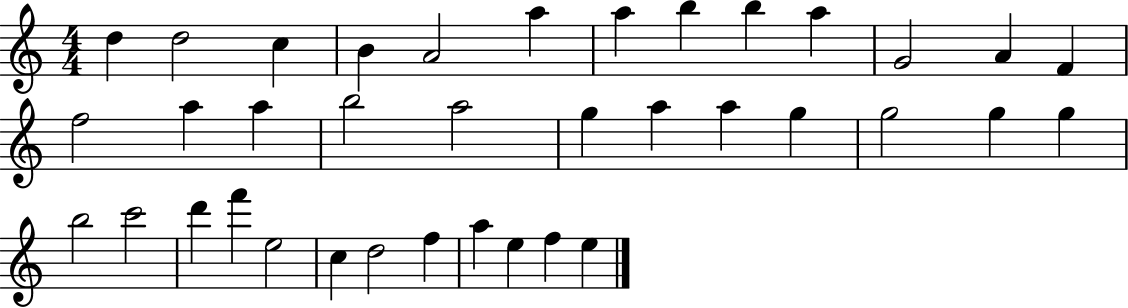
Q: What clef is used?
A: treble